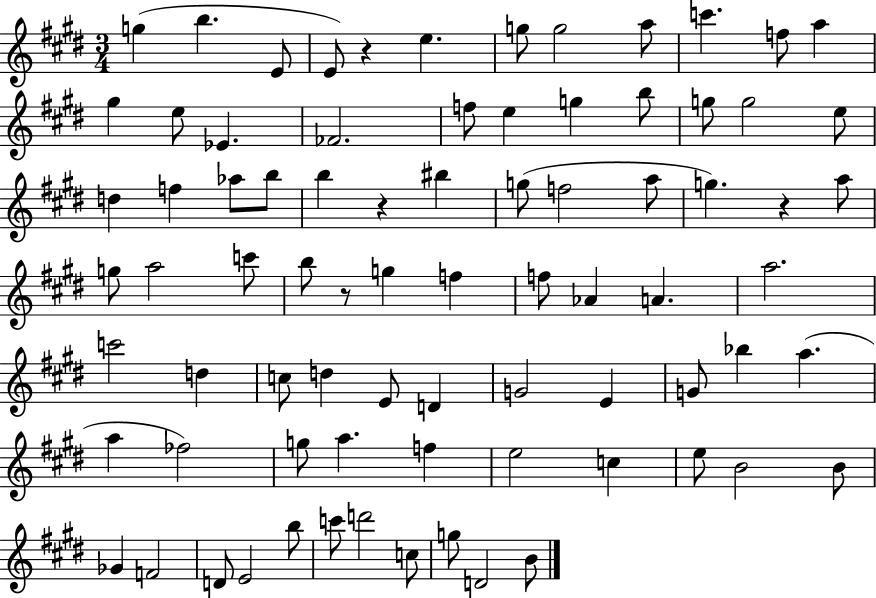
{
  \clef treble
  \numericTimeSignature
  \time 3/4
  \key e \major
  g''4( b''4. e'8 | e'8) r4 e''4. | g''8 g''2 a''8 | c'''4. f''8 a''4 | \break gis''4 e''8 ees'4. | fes'2. | f''8 e''4 g''4 b''8 | g''8 g''2 e''8 | \break d''4 f''4 aes''8 b''8 | b''4 r4 bis''4 | g''8( f''2 a''8 | g''4.) r4 a''8 | \break g''8 a''2 c'''8 | b''8 r8 g''4 f''4 | f''8 aes'4 a'4. | a''2. | \break c'''2 d''4 | c''8 d''4 e'8 d'4 | g'2 e'4 | g'8 bes''4 a''4.( | \break a''4 fes''2) | g''8 a''4. f''4 | e''2 c''4 | e''8 b'2 b'8 | \break ges'4 f'2 | d'8 e'2 b''8 | c'''8 d'''2 c''8 | g''8 d'2 b'8 | \break \bar "|."
}